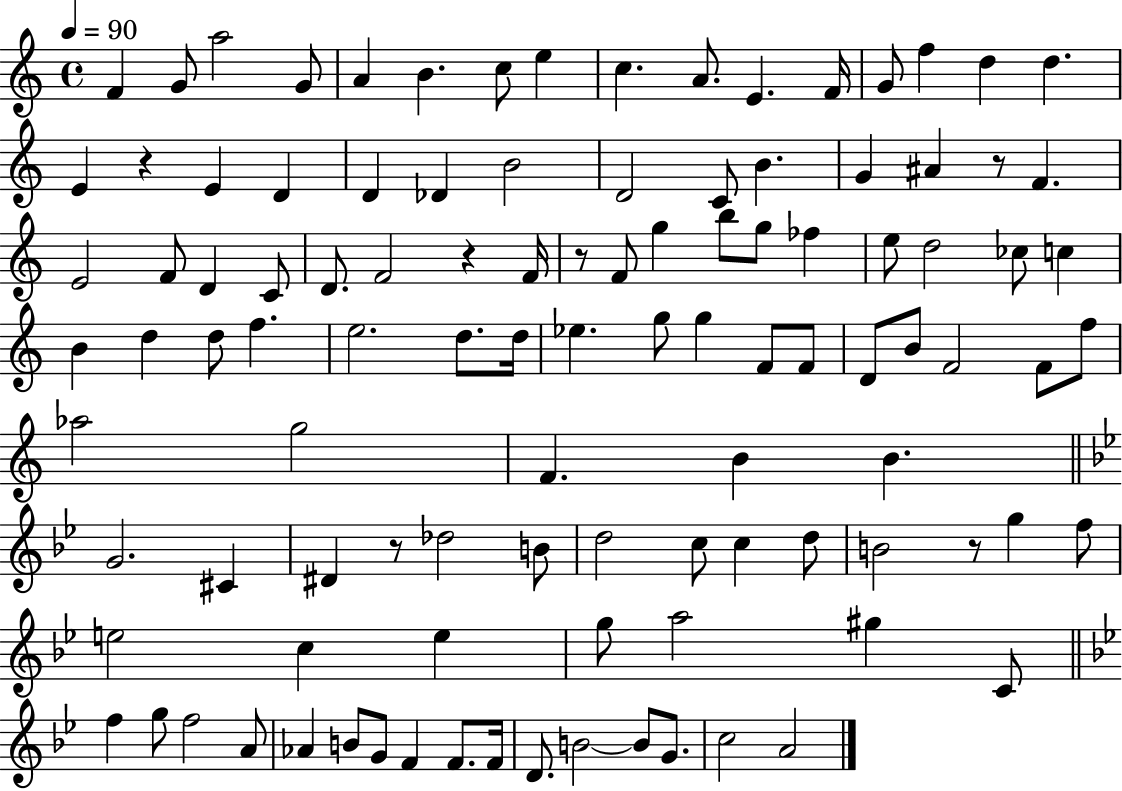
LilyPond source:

{
  \clef treble
  \time 4/4
  \defaultTimeSignature
  \key c \major
  \tempo 4 = 90
  f'4 g'8 a''2 g'8 | a'4 b'4. c''8 e''4 | c''4. a'8. e'4. f'16 | g'8 f''4 d''4 d''4. | \break e'4 r4 e'4 d'4 | d'4 des'4 b'2 | d'2 c'8 b'4. | g'4 ais'4 r8 f'4. | \break e'2 f'8 d'4 c'8 | d'8. f'2 r4 f'16 | r8 f'8 g''4 b''8 g''8 fes''4 | e''8 d''2 ces''8 c''4 | \break b'4 d''4 d''8 f''4. | e''2. d''8. d''16 | ees''4. g''8 g''4 f'8 f'8 | d'8 b'8 f'2 f'8 f''8 | \break aes''2 g''2 | f'4. b'4 b'4. | \bar "||" \break \key bes \major g'2. cis'4 | dis'4 r8 des''2 b'8 | d''2 c''8 c''4 d''8 | b'2 r8 g''4 f''8 | \break e''2 c''4 e''4 | g''8 a''2 gis''4 c'8 | \bar "||" \break \key g \minor f''4 g''8 f''2 a'8 | aes'4 b'8 g'8 f'4 f'8. f'16 | d'8. b'2~ b'8 g'8. | c''2 a'2 | \break \bar "|."
}